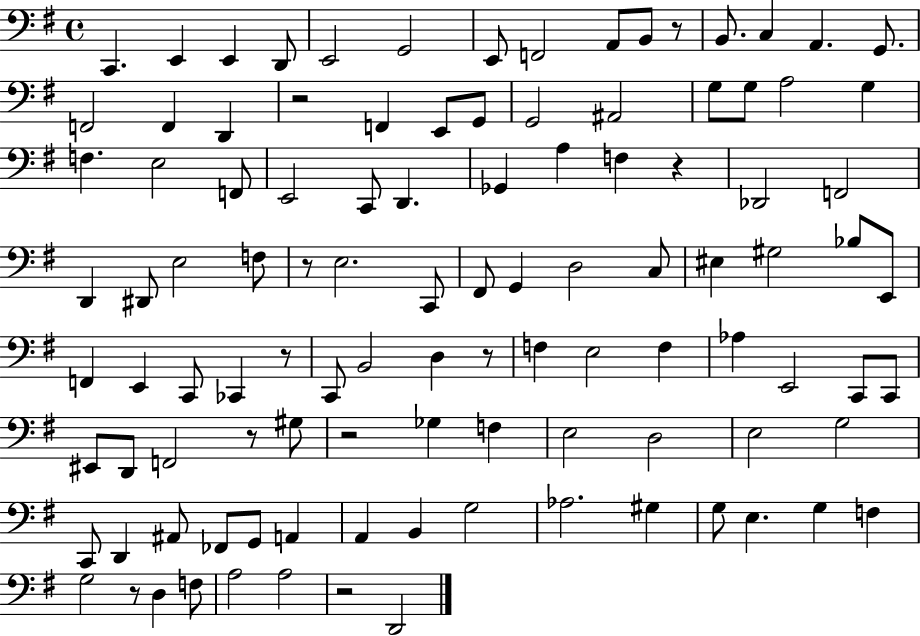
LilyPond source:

{
  \clef bass
  \time 4/4
  \defaultTimeSignature
  \key g \major
  c,4. e,4 e,4 d,8 | e,2 g,2 | e,8 f,2 a,8 b,8 r8 | b,8. c4 a,4. g,8. | \break f,2 f,4 d,4 | r2 f,4 e,8 g,8 | g,2 ais,2 | g8 g8 a2 g4 | \break f4. e2 f,8 | e,2 c,8 d,4. | ges,4 a4 f4 r4 | des,2 f,2 | \break d,4 dis,8 e2 f8 | r8 e2. c,8 | fis,8 g,4 d2 c8 | eis4 gis2 bes8 e,8 | \break f,4 e,4 c,8 ces,4 r8 | c,8 b,2 d4 r8 | f4 e2 f4 | aes4 e,2 c,8 c,8 | \break eis,8 d,8 f,2 r8 gis8 | r2 ges4 f4 | e2 d2 | e2 g2 | \break c,8 d,4 ais,8 fes,8 g,8 a,4 | a,4 b,4 g2 | aes2. gis4 | g8 e4. g4 f4 | \break g2 r8 d4 f8 | a2 a2 | r2 d,2 | \bar "|."
}